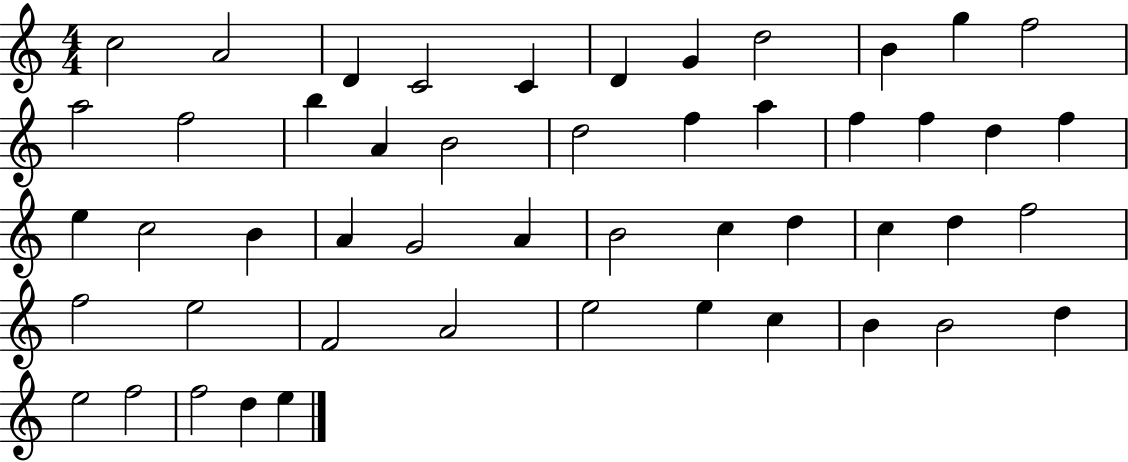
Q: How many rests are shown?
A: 0